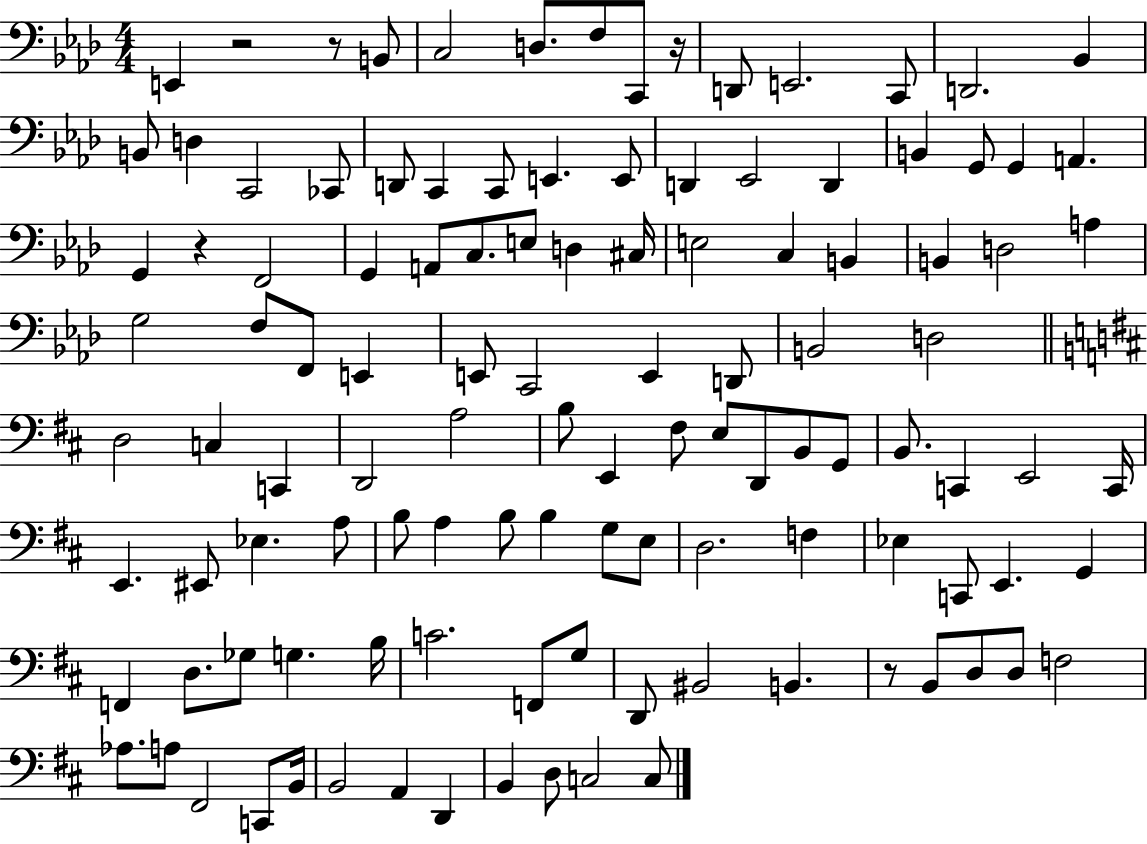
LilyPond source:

{
  \clef bass
  \numericTimeSignature
  \time 4/4
  \key aes \major
  e,4 r2 r8 b,8 | c2 d8. f8 c,8 r16 | d,8 e,2. c,8 | d,2. bes,4 | \break b,8 d4 c,2 ces,8 | d,8 c,4 c,8 e,4. e,8 | d,4 ees,2 d,4 | b,4 g,8 g,4 a,4. | \break g,4 r4 f,2 | g,4 a,8 c8. e8 d4 cis16 | e2 c4 b,4 | b,4 d2 a4 | \break g2 f8 f,8 e,4 | e,8 c,2 e,4 d,8 | b,2 d2 | \bar "||" \break \key d \major d2 c4 c,4 | d,2 a2 | b8 e,4 fis8 e8 d,8 b,8 g,8 | b,8. c,4 e,2 c,16 | \break e,4. eis,8 ees4. a8 | b8 a4 b8 b4 g8 e8 | d2. f4 | ees4 c,8 e,4. g,4 | \break f,4 d8. ges8 g4. b16 | c'2. f,8 g8 | d,8 bis,2 b,4. | r8 b,8 d8 d8 f2 | \break aes8. a8 fis,2 c,8 b,16 | b,2 a,4 d,4 | b,4 d8 c2 c8 | \bar "|."
}